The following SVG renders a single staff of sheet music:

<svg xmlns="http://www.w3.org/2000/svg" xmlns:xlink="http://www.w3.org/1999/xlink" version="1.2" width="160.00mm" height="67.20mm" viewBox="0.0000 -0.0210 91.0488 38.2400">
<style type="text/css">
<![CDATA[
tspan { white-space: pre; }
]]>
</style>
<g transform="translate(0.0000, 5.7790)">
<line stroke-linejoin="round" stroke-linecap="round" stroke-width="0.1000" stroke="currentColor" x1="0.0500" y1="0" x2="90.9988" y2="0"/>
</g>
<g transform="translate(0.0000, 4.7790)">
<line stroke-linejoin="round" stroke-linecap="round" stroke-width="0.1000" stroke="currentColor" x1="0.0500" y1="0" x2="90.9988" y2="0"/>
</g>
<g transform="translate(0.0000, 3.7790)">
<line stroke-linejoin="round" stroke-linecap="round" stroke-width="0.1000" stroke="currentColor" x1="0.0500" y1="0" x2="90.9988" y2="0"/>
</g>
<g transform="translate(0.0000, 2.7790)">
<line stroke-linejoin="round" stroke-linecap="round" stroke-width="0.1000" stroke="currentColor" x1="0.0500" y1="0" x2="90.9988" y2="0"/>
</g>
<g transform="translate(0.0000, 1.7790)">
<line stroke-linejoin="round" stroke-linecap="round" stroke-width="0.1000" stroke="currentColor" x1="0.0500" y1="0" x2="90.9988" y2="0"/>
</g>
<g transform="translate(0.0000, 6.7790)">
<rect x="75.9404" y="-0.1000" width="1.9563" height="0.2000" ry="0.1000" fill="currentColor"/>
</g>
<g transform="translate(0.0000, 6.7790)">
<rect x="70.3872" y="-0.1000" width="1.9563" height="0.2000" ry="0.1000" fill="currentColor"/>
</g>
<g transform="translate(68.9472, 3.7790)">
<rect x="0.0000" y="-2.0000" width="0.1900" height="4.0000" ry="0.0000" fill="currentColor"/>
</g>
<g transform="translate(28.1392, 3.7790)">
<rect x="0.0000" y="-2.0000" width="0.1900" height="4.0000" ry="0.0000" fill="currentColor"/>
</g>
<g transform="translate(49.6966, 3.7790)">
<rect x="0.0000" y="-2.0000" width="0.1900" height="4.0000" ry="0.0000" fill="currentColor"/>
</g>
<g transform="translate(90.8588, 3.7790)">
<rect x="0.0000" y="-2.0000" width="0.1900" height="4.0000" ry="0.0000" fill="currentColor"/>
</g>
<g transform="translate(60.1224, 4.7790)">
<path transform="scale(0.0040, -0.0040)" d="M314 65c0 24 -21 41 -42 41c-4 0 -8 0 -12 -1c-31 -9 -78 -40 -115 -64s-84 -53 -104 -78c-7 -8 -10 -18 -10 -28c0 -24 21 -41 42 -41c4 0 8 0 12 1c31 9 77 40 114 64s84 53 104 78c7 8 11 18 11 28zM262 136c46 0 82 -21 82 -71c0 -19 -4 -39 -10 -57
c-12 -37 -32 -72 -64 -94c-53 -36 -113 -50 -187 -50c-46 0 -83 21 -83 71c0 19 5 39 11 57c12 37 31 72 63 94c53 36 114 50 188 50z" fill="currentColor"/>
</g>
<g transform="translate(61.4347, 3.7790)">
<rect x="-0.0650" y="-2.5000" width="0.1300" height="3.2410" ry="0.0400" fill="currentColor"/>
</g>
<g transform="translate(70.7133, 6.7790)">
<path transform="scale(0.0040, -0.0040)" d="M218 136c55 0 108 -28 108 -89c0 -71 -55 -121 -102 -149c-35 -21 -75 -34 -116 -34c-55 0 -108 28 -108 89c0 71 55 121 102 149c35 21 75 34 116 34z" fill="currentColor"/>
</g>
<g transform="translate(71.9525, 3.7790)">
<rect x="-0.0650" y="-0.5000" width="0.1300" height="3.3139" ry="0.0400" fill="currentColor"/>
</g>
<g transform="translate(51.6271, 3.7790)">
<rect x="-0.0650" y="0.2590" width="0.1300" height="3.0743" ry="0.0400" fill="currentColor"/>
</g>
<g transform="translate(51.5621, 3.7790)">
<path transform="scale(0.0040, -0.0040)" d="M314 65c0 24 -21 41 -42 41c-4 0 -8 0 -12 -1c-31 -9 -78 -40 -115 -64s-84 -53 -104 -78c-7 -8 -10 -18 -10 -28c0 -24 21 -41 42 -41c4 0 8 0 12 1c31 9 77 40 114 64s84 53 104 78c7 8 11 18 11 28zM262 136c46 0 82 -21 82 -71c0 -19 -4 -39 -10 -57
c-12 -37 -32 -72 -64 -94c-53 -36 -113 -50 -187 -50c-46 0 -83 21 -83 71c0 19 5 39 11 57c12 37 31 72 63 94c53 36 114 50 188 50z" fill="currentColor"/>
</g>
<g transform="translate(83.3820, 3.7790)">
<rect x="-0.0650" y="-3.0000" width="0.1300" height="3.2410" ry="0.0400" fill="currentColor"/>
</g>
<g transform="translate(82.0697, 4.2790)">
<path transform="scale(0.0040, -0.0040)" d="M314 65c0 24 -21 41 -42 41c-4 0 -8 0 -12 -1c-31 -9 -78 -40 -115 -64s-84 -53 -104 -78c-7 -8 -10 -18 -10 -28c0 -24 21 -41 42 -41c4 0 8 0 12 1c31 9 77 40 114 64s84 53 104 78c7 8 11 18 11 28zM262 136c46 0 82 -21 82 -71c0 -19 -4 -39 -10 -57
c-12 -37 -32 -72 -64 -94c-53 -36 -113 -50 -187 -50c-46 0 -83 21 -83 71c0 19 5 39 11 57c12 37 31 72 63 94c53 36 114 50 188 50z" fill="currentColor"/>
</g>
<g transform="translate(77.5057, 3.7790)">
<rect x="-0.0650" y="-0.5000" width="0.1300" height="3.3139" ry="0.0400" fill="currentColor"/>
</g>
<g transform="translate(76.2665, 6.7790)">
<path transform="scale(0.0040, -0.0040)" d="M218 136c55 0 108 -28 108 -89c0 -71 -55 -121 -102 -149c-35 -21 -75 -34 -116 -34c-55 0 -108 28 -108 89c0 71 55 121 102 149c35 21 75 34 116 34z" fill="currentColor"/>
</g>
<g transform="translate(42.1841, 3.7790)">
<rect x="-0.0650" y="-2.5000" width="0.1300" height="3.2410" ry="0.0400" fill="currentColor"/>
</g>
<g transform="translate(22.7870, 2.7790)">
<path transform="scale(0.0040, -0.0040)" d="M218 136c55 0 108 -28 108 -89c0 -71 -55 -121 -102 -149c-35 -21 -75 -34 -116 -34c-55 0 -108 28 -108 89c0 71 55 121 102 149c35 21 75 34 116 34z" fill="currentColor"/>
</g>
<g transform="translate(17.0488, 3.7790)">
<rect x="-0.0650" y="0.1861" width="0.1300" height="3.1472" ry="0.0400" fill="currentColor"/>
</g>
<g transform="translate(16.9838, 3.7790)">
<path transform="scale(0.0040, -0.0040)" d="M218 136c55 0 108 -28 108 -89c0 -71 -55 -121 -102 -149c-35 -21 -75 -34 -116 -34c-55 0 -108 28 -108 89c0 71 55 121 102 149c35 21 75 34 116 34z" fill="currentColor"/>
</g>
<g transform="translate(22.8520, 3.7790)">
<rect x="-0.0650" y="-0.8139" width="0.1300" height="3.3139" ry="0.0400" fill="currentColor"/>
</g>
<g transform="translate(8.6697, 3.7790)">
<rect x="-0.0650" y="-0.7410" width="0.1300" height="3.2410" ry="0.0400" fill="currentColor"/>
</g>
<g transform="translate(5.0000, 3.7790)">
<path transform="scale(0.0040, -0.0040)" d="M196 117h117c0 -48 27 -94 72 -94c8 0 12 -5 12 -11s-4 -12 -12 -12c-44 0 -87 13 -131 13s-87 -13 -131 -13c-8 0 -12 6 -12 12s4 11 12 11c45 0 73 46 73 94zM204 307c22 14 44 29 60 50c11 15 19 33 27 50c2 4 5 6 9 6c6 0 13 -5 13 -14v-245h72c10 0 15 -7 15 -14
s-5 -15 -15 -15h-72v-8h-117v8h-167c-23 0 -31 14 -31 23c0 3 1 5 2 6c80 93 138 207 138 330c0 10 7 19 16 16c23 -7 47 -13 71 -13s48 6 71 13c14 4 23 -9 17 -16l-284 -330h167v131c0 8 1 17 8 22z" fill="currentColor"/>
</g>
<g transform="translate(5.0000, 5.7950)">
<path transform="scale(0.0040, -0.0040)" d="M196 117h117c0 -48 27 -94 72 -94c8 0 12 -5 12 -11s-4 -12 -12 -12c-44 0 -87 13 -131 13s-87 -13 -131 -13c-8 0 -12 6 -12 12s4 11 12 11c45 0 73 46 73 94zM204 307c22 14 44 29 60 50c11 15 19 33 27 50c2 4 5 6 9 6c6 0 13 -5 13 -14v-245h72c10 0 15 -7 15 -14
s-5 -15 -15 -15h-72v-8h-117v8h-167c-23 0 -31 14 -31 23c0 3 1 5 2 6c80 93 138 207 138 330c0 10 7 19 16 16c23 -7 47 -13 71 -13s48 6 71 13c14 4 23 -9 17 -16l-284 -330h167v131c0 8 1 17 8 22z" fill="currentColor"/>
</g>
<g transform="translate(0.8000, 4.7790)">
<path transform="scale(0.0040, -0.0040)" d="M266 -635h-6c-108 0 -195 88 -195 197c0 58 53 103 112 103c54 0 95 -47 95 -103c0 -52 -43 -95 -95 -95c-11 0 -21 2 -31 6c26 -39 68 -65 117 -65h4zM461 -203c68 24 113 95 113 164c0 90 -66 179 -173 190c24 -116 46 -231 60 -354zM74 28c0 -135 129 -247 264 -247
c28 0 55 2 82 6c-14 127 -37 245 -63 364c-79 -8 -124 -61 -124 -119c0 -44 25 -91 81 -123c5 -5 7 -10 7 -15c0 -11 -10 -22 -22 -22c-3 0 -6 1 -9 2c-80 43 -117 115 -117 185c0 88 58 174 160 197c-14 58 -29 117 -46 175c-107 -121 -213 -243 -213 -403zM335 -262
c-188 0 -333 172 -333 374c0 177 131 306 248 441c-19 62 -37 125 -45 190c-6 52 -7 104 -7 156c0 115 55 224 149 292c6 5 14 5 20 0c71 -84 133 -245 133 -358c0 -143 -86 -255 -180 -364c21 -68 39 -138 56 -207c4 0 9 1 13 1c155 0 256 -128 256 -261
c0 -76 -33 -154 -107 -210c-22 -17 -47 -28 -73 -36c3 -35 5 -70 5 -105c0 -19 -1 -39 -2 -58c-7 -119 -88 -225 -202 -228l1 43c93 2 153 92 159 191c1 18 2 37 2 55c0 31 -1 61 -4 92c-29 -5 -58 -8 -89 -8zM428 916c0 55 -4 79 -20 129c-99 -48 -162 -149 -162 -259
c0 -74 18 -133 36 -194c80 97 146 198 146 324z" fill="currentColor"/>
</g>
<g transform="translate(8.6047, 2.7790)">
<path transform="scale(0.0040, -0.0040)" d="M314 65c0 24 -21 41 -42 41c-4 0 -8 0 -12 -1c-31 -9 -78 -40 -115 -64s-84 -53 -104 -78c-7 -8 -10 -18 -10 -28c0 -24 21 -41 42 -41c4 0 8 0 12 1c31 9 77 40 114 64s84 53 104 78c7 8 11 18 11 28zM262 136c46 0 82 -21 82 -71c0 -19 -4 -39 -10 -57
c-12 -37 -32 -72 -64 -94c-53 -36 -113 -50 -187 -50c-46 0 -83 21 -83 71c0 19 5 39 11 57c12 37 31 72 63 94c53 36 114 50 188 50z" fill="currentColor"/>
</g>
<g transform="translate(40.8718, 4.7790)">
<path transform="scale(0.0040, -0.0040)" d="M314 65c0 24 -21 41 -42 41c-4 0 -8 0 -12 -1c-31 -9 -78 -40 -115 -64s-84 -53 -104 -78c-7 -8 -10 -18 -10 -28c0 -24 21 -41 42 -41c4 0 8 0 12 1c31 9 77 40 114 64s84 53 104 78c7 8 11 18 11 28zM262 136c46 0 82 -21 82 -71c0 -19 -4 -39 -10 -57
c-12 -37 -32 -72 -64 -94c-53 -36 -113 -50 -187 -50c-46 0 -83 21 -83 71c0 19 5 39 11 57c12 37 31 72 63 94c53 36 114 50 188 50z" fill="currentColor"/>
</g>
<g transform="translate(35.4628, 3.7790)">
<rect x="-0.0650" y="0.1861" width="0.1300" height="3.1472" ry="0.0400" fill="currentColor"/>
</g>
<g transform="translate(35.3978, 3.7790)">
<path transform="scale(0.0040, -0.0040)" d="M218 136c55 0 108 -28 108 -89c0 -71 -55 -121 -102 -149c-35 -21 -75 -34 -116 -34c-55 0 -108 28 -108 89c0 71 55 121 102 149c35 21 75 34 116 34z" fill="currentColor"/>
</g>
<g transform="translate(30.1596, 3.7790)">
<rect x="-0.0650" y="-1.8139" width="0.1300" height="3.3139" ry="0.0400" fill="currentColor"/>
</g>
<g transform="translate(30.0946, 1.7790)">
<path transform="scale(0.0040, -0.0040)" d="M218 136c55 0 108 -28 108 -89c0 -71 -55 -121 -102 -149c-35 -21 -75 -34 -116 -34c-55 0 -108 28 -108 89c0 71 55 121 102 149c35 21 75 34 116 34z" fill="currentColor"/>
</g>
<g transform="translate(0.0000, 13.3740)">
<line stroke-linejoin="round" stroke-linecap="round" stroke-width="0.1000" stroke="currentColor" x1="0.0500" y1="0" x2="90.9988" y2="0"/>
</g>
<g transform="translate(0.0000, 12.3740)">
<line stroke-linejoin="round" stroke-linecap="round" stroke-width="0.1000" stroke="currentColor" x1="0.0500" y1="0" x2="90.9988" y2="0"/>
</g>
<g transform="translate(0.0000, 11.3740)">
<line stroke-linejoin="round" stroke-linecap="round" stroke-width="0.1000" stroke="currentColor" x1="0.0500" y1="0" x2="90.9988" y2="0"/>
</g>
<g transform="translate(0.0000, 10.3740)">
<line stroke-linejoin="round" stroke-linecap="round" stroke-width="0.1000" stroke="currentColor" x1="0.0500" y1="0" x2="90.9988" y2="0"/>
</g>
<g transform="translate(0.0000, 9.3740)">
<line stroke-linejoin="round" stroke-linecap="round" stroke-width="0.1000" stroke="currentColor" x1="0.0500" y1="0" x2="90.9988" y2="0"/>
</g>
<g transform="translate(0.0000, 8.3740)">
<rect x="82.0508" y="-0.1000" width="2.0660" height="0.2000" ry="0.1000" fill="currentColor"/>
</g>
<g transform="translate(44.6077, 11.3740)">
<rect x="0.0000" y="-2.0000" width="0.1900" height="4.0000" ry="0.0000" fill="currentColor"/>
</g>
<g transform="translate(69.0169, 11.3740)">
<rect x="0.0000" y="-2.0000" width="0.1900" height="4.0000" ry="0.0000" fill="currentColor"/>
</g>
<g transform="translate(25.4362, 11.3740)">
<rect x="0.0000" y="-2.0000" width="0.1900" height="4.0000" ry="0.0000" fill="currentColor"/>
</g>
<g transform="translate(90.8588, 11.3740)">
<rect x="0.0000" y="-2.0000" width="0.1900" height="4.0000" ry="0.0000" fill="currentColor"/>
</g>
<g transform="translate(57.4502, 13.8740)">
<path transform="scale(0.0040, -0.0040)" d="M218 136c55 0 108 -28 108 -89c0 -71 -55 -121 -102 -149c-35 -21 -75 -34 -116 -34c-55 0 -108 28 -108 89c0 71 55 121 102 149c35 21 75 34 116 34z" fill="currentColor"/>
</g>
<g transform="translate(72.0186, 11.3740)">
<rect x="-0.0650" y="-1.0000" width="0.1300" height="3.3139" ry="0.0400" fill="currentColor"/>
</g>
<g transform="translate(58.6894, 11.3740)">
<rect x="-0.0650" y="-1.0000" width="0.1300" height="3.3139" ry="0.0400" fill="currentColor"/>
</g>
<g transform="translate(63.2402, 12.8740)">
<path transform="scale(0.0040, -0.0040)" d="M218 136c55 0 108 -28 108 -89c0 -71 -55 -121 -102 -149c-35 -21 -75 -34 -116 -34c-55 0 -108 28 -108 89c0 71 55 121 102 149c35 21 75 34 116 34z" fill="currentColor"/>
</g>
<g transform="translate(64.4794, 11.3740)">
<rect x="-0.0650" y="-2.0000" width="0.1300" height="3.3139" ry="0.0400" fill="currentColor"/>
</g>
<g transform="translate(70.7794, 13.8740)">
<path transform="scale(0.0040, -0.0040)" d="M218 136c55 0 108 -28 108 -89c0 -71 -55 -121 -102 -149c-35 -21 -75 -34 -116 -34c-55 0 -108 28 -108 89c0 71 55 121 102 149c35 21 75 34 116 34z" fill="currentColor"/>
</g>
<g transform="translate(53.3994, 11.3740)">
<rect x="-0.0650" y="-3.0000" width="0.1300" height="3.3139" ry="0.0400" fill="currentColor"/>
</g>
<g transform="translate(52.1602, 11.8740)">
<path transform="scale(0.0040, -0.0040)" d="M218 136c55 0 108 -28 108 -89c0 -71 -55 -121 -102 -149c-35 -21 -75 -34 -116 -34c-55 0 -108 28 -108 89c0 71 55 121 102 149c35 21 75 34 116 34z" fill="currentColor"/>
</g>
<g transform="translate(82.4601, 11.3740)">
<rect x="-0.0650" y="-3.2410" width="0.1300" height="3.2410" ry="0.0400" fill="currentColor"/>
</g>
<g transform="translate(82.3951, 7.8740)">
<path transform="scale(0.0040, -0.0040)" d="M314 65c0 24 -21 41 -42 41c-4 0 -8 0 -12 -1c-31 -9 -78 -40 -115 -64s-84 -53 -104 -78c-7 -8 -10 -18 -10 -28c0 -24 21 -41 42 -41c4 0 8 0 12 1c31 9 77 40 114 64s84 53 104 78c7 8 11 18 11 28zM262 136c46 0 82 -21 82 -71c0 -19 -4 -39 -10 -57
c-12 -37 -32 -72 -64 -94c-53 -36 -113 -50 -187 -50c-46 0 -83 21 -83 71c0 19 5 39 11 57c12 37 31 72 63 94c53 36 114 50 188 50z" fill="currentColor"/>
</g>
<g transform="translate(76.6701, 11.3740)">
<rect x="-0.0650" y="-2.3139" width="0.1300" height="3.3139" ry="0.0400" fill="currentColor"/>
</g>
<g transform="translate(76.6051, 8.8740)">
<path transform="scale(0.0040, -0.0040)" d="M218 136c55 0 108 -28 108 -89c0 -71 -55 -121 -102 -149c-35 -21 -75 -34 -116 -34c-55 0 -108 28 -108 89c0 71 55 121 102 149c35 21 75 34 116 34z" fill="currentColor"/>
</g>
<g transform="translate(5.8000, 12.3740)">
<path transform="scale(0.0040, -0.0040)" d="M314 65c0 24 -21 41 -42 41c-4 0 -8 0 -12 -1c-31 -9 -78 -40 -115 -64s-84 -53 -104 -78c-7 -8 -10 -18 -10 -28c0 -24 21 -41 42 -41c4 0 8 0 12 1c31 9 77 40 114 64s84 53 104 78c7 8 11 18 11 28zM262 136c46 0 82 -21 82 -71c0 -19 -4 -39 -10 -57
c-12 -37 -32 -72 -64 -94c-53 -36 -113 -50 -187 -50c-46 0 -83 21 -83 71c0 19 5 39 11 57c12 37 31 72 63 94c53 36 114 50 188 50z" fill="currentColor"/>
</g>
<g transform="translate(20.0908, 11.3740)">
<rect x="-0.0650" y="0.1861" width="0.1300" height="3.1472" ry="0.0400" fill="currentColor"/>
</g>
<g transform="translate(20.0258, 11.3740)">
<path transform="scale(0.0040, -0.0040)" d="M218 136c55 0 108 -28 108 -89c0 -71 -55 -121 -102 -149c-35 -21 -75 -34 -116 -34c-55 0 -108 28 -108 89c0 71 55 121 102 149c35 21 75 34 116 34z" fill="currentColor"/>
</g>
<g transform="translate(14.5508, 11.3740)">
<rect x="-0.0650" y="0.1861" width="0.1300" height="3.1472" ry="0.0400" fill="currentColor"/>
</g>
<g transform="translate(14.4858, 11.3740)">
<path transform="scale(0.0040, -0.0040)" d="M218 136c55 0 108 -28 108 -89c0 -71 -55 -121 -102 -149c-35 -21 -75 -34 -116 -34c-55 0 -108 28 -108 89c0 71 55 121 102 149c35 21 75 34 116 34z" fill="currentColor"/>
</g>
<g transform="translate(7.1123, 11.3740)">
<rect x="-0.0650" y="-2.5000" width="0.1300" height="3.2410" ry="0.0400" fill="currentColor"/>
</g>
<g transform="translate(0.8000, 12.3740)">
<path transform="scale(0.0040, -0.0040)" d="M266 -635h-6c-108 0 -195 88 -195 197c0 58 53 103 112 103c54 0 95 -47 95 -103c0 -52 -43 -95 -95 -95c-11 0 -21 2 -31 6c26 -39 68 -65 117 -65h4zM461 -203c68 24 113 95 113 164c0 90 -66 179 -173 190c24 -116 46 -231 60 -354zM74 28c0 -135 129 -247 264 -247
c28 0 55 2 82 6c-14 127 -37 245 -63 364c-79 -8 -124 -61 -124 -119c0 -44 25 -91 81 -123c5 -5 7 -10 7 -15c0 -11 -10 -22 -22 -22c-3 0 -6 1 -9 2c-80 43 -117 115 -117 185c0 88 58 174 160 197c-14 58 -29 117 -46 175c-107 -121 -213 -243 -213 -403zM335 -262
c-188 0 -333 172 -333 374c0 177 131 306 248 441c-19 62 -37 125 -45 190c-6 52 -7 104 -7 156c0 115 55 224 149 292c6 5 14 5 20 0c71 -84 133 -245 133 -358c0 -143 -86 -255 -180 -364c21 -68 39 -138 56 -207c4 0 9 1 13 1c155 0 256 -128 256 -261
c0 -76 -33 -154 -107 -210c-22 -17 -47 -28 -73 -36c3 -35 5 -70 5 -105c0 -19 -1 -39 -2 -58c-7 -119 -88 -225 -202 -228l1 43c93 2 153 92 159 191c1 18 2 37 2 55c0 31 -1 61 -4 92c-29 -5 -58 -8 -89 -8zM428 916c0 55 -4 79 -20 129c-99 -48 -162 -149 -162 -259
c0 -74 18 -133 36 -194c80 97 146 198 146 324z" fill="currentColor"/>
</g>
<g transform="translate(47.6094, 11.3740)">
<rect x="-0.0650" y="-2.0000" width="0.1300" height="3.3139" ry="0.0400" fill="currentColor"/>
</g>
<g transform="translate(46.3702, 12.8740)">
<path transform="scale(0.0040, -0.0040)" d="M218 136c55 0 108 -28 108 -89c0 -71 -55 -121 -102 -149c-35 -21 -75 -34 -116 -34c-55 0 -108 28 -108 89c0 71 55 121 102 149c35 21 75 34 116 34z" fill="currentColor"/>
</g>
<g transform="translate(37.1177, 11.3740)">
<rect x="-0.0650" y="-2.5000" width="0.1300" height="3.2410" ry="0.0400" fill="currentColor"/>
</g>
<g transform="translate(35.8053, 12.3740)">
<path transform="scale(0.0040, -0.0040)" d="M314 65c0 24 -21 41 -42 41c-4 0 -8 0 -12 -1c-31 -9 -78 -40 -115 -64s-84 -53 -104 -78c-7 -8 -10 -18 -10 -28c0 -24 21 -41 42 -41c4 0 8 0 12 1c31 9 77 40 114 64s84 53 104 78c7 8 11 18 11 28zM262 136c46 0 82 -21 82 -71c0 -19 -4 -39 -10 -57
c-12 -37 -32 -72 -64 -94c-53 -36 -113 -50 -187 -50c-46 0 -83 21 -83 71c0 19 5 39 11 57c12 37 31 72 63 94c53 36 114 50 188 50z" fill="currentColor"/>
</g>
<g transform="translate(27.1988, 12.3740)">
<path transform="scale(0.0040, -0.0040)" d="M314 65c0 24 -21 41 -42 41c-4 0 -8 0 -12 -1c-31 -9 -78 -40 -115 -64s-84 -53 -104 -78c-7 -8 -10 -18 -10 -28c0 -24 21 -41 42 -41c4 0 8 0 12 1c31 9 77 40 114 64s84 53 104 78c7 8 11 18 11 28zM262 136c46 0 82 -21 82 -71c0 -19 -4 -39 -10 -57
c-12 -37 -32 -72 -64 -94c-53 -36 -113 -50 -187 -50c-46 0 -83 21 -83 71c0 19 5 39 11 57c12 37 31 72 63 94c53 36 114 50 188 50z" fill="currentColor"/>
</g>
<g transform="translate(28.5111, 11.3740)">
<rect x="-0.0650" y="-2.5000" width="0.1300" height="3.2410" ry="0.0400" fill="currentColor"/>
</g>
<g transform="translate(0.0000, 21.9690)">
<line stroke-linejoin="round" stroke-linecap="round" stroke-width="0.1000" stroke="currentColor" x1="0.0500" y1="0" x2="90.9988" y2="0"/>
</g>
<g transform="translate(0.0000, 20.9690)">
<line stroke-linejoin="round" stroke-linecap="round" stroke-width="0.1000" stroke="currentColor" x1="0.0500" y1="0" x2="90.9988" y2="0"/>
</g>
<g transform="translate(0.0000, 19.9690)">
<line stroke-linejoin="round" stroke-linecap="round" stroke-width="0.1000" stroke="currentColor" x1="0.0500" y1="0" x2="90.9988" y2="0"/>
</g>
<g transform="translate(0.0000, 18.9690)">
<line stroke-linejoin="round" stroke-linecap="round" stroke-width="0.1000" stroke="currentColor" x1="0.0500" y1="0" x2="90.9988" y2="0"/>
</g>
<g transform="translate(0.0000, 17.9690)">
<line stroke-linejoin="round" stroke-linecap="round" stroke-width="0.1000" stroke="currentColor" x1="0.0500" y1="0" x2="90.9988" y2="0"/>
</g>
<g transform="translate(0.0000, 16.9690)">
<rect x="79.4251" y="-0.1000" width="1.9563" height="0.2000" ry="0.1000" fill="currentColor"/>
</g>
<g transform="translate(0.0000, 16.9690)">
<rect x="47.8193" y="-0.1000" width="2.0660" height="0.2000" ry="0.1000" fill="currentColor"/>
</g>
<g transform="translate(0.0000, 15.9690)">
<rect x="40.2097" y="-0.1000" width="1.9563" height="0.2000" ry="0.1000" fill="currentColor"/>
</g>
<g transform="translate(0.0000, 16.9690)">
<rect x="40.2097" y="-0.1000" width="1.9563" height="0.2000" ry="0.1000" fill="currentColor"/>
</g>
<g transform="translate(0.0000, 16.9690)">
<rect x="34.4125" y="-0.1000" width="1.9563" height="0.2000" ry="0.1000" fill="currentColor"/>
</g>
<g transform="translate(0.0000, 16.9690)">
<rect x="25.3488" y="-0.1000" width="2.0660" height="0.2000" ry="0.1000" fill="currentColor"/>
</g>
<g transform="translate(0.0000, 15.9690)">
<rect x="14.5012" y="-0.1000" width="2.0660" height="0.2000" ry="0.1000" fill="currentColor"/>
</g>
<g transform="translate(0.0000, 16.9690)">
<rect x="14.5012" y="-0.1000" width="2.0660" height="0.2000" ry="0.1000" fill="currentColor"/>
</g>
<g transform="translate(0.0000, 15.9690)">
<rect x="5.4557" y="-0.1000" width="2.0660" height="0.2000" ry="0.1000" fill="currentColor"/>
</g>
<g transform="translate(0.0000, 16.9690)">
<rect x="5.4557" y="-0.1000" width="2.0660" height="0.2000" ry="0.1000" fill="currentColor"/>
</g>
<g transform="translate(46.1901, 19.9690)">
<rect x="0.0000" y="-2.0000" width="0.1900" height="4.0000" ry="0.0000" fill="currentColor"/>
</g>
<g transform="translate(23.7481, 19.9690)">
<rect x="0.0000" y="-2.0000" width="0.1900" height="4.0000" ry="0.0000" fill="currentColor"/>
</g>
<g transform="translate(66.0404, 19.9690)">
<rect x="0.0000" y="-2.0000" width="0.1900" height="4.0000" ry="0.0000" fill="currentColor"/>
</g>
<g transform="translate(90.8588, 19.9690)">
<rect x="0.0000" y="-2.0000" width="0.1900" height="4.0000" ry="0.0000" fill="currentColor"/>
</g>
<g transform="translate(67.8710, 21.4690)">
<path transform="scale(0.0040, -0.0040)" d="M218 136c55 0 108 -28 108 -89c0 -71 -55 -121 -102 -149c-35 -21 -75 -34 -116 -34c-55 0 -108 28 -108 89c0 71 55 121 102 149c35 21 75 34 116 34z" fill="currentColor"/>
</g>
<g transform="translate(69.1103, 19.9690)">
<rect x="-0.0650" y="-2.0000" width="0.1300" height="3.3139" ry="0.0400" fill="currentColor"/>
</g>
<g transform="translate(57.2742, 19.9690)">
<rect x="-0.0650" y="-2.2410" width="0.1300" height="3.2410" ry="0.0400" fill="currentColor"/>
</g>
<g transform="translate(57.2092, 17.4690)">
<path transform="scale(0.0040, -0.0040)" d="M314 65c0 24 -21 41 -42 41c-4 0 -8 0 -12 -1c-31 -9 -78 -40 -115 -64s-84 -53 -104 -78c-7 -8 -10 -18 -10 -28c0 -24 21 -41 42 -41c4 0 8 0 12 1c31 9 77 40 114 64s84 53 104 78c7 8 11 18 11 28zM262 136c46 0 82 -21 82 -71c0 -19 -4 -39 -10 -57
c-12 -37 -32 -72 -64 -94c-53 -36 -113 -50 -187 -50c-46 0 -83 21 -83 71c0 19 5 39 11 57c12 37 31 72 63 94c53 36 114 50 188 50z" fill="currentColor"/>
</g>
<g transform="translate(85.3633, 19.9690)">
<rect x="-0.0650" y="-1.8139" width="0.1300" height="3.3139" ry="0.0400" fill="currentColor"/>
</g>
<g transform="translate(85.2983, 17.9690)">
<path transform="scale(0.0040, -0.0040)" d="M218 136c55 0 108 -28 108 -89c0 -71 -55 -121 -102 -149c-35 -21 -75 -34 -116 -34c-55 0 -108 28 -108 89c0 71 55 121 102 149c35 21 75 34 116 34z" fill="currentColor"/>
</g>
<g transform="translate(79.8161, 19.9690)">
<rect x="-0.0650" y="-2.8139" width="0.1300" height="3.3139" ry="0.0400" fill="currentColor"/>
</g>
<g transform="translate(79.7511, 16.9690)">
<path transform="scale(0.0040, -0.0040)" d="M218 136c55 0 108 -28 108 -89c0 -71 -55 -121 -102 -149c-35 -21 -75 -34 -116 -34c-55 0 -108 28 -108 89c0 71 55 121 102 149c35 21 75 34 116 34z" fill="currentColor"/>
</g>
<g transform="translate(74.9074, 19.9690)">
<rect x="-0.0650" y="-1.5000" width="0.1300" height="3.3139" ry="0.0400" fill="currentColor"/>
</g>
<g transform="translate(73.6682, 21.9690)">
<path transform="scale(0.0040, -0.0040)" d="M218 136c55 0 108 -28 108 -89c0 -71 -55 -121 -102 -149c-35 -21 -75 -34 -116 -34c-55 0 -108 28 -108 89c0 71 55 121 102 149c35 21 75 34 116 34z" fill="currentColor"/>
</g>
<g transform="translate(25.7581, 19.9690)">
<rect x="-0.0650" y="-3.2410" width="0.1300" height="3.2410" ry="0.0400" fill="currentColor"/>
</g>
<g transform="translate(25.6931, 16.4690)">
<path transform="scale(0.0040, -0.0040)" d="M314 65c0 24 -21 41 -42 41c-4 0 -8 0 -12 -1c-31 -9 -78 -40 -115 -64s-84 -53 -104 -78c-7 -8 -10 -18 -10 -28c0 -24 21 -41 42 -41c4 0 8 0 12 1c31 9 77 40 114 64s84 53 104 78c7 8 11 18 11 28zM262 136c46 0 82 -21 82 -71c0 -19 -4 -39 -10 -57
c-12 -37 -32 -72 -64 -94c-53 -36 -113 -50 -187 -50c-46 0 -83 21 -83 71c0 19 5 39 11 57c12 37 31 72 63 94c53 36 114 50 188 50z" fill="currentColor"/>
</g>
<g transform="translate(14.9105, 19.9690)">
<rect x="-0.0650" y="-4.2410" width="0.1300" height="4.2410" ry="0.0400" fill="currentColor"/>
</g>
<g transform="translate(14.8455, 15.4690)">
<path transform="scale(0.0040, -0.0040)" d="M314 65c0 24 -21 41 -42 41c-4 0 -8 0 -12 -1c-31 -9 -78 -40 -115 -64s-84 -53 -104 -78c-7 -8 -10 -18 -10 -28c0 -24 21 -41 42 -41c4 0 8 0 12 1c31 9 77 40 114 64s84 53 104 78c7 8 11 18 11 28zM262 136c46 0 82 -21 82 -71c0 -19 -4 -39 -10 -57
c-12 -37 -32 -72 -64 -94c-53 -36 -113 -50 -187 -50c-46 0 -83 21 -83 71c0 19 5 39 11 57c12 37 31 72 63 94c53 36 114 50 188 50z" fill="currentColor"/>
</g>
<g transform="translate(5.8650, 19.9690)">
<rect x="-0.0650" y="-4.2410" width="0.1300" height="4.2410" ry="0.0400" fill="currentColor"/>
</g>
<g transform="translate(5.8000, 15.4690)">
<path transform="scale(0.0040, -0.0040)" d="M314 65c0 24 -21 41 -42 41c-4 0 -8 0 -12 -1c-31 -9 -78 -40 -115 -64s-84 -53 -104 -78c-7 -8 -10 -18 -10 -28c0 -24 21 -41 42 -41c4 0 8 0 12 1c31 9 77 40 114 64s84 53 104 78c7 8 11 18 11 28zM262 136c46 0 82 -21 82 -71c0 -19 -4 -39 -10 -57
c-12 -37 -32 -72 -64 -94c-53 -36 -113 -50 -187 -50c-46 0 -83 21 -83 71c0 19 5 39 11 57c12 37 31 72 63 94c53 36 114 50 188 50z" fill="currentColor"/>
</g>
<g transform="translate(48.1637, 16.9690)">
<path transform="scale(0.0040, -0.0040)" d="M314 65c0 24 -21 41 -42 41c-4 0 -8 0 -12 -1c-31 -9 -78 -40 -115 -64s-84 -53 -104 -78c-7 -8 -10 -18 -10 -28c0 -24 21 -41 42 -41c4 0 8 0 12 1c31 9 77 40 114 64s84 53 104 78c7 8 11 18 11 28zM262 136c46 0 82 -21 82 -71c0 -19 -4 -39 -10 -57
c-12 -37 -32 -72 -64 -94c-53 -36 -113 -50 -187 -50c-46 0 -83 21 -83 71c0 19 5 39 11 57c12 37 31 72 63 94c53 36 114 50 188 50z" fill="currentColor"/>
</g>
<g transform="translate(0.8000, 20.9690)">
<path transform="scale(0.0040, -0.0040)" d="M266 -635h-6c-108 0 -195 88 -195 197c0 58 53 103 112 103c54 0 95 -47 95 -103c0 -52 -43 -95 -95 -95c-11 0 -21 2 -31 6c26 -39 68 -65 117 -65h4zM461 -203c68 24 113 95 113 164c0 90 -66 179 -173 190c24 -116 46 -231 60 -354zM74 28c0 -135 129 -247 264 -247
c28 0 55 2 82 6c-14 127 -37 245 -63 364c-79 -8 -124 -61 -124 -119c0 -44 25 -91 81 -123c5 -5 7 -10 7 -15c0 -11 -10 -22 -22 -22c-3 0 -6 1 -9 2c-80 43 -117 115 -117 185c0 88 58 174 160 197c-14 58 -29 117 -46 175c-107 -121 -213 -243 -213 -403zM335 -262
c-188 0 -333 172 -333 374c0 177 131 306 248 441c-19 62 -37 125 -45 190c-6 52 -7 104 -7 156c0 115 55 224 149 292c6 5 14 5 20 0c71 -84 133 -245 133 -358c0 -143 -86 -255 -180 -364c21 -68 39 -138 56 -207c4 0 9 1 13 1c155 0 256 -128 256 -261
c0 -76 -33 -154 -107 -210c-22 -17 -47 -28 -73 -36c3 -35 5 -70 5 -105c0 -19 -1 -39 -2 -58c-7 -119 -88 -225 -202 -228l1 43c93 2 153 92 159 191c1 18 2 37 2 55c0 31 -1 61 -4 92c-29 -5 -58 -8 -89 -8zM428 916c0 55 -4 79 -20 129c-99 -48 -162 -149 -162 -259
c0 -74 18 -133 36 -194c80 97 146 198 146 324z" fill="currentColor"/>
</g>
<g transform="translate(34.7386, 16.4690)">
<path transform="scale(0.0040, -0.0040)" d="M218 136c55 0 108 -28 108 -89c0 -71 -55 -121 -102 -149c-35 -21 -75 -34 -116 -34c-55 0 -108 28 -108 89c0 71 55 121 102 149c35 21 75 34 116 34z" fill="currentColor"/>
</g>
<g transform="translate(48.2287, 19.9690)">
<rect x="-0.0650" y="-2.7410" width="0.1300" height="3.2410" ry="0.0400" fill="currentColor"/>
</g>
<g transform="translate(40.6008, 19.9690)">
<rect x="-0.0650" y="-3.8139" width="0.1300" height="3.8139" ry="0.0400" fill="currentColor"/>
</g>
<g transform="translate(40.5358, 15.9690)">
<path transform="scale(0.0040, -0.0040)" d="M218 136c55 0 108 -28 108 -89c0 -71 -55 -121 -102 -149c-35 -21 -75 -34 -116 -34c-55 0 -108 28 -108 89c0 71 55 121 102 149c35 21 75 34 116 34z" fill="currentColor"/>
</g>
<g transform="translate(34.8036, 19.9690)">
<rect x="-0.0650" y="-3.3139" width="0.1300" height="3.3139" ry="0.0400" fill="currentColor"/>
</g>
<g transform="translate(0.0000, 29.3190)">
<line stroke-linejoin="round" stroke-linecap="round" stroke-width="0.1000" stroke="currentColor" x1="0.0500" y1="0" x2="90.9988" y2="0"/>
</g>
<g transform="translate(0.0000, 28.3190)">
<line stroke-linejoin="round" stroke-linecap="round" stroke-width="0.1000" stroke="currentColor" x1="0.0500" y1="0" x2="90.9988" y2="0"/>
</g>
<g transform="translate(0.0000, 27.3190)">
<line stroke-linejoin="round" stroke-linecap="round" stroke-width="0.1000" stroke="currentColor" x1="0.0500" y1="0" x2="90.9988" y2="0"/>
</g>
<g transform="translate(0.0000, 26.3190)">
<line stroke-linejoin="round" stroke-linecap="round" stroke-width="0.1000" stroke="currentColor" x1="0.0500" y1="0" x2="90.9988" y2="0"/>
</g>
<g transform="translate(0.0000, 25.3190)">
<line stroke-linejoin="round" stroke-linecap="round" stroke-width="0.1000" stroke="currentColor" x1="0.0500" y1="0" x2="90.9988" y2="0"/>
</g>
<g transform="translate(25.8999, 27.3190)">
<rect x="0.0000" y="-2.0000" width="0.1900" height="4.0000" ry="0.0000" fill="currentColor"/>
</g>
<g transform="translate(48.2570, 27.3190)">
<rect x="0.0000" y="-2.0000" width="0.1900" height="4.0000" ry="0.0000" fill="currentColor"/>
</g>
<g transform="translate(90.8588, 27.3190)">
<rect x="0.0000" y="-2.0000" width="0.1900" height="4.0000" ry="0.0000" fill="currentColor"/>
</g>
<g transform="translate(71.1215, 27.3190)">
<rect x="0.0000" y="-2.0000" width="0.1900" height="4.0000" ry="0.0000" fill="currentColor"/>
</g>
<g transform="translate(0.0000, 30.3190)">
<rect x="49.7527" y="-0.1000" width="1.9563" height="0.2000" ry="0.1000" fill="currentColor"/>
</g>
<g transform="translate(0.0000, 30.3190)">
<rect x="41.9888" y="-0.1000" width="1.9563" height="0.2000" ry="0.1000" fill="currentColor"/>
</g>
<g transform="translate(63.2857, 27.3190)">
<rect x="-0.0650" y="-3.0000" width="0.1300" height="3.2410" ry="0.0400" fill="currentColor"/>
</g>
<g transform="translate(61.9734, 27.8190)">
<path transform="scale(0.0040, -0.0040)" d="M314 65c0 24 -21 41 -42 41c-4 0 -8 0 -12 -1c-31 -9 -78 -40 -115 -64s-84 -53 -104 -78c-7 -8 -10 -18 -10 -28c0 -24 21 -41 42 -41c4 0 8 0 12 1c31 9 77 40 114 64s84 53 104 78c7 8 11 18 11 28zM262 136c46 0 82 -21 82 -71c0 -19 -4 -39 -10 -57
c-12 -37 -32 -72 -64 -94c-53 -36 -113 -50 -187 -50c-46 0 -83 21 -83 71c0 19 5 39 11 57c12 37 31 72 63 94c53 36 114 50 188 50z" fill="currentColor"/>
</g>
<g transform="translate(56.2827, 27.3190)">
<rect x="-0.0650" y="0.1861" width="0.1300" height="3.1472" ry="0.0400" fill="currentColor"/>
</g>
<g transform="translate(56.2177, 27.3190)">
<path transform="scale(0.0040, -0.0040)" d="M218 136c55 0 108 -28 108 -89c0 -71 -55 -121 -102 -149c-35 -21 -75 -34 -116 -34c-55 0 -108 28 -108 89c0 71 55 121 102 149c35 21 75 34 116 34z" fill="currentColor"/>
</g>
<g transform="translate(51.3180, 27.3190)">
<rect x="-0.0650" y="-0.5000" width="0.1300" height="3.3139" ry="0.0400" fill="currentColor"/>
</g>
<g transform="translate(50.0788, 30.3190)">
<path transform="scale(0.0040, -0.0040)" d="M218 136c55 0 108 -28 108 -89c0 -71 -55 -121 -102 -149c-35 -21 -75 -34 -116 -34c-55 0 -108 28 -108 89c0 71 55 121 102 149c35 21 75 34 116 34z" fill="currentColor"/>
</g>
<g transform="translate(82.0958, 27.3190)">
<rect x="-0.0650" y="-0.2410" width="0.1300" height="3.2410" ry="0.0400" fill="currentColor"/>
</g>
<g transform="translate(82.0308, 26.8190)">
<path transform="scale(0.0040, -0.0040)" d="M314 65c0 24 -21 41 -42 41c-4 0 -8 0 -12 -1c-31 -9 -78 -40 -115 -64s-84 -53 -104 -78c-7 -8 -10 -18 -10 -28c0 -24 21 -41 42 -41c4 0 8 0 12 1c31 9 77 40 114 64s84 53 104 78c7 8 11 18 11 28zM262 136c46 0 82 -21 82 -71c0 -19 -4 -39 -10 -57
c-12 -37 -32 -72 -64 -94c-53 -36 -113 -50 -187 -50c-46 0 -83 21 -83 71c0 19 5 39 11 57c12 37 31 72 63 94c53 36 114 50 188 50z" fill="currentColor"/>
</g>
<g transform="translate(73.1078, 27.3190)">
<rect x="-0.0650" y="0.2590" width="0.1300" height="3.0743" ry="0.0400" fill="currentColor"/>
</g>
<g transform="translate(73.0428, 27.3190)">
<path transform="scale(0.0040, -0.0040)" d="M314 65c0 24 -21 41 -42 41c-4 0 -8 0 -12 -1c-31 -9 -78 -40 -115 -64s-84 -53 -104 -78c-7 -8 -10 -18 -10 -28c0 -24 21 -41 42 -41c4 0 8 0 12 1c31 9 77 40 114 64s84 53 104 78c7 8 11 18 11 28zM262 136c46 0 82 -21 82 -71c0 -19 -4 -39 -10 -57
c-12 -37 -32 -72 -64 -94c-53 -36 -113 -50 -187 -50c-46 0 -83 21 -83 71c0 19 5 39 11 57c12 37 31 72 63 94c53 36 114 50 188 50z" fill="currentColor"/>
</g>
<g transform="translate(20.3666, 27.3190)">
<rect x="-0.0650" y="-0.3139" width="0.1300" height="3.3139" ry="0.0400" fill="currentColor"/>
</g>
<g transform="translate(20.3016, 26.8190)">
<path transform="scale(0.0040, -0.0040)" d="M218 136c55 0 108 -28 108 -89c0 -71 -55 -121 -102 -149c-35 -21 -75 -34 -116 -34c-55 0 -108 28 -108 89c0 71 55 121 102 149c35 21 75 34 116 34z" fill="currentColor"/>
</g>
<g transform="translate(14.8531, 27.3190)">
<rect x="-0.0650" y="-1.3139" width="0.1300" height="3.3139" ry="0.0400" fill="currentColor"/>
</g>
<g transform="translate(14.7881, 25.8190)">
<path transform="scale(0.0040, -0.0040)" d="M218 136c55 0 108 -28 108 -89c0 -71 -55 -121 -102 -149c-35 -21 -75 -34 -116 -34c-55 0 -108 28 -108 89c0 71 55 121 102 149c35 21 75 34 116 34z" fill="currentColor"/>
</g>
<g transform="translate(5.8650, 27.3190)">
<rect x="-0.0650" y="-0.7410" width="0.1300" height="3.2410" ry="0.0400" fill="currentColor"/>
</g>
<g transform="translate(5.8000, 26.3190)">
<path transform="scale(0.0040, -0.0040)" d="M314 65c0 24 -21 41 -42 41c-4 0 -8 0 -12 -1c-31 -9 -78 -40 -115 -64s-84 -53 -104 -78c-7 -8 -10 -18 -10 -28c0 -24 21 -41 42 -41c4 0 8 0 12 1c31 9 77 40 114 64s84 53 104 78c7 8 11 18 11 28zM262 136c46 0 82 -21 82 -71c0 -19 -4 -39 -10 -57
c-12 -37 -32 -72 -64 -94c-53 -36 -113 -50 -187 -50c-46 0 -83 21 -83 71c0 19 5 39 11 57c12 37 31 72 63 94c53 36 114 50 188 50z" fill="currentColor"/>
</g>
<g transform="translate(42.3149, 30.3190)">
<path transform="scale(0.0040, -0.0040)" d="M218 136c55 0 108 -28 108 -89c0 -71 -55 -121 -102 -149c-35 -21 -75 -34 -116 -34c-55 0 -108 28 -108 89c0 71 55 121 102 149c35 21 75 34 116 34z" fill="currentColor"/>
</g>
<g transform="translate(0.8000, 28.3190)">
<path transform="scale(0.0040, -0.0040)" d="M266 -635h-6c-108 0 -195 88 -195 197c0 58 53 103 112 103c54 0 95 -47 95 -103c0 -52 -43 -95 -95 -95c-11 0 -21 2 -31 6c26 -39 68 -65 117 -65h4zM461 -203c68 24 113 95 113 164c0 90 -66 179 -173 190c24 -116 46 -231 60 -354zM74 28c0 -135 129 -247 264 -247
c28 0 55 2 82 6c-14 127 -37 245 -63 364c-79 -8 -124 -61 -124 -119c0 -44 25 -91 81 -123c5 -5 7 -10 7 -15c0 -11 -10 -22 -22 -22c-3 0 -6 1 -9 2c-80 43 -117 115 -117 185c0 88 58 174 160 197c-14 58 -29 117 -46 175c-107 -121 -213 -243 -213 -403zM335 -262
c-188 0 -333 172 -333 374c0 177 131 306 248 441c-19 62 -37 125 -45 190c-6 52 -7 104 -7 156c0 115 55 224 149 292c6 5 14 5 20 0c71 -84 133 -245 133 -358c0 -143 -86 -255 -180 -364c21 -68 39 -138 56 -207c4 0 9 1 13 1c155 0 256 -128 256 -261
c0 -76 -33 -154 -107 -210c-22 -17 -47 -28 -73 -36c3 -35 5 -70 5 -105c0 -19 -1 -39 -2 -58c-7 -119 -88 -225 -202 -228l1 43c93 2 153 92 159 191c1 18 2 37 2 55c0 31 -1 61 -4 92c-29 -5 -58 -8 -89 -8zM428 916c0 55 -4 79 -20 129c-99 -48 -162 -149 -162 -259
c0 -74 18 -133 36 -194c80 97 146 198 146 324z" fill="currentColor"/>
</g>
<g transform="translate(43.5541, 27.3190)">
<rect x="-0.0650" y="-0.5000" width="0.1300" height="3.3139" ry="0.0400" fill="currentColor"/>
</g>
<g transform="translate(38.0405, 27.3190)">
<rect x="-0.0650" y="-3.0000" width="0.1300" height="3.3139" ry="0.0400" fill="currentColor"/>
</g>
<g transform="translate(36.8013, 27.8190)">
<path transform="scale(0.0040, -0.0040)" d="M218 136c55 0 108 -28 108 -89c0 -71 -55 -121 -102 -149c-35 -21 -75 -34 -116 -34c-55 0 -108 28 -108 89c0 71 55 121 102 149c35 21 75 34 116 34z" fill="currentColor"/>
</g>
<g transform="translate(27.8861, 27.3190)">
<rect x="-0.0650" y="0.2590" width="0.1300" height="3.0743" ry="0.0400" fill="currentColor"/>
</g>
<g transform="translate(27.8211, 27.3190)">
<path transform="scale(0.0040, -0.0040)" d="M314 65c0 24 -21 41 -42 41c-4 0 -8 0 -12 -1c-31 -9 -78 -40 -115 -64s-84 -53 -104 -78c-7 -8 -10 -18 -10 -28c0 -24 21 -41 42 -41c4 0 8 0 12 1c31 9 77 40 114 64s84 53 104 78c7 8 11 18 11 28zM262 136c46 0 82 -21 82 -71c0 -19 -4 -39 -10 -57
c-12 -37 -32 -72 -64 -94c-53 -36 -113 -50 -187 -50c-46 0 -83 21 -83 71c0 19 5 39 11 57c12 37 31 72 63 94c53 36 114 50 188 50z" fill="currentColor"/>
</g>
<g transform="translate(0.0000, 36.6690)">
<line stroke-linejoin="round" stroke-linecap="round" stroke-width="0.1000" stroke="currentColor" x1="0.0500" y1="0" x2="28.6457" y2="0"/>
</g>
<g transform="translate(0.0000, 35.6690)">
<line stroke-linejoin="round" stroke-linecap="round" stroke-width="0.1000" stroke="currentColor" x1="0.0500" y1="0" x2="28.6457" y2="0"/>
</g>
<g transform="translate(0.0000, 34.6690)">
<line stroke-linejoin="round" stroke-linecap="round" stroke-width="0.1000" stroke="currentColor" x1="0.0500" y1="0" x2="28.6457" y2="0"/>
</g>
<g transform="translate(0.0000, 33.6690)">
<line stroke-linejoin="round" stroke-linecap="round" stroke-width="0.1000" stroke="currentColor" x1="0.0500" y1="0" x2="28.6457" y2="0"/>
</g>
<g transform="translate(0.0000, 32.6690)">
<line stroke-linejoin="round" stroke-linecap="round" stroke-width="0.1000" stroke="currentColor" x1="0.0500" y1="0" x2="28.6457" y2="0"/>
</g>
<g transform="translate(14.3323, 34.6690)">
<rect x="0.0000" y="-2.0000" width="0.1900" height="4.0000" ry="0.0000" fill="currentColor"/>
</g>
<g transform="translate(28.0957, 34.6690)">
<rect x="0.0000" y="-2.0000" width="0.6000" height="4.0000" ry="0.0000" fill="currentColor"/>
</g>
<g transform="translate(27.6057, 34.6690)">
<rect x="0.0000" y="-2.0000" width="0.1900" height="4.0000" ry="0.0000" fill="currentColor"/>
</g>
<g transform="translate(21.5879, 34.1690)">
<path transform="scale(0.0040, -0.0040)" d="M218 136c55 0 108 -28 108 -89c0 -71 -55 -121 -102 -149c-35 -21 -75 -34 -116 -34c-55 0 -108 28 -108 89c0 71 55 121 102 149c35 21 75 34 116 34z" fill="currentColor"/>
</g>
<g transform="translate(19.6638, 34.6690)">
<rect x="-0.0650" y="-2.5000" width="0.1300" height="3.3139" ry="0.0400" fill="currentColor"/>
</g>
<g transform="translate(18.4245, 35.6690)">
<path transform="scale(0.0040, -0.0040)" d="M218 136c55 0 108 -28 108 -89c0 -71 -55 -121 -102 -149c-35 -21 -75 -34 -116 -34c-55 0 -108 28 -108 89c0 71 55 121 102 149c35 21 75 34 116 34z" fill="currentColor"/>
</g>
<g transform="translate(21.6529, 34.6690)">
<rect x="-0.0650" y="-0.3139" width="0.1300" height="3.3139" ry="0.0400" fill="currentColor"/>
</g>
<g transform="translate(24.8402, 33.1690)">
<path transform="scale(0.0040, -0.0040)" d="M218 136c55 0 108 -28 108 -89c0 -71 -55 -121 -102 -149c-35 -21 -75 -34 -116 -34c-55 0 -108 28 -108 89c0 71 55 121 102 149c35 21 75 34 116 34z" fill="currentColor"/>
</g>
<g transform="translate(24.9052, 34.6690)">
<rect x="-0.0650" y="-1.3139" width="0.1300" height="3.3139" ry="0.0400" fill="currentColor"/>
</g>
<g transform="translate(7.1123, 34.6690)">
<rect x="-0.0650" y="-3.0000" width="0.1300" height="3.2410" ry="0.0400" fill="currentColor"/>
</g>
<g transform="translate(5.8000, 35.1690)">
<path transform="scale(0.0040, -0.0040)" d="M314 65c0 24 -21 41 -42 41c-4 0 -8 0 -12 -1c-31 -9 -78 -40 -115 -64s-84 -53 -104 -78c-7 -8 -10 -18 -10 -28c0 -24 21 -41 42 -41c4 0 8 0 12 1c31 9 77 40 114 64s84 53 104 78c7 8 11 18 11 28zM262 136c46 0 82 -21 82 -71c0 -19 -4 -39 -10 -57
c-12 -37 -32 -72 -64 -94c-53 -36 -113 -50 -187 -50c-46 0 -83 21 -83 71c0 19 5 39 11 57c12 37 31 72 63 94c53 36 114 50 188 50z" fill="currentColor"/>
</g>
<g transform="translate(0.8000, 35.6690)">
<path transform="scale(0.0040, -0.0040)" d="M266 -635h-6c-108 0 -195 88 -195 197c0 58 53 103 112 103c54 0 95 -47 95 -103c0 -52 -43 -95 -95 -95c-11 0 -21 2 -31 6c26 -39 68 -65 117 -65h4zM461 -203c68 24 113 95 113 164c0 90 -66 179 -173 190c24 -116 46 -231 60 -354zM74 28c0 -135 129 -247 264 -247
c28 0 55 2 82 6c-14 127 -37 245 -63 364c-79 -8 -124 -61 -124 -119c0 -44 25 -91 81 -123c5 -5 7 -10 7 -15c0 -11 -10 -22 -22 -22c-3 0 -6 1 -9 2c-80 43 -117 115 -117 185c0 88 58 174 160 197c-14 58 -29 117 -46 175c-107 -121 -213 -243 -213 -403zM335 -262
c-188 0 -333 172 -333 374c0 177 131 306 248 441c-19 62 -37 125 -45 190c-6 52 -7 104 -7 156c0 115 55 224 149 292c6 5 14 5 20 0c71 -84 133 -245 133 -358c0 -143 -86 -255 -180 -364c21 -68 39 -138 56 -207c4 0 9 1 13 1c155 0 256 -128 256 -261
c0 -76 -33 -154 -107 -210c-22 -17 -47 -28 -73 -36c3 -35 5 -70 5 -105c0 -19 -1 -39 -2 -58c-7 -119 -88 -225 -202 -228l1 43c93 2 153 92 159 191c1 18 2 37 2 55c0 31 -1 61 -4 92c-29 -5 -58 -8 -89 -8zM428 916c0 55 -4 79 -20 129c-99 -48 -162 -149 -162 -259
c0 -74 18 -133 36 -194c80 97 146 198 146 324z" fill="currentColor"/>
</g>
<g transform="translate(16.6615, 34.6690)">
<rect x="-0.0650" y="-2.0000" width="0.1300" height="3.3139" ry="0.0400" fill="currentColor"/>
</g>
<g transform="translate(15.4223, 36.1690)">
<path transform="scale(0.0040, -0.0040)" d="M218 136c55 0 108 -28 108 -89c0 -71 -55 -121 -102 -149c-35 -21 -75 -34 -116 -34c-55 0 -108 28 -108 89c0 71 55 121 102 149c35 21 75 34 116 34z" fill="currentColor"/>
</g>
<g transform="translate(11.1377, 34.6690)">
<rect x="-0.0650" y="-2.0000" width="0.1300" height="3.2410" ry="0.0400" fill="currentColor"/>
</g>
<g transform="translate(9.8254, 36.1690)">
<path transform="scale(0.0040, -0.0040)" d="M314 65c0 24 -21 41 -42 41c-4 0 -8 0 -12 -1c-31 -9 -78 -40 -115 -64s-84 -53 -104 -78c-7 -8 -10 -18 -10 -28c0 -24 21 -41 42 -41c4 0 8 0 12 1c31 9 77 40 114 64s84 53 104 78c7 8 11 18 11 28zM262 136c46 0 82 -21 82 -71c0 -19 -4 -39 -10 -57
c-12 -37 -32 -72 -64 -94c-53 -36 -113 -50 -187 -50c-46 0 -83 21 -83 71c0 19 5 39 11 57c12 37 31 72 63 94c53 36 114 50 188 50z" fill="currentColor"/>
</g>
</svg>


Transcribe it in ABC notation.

X:1
T:
M:4/4
L:1/8
K:C
d4 B2 d2 | f2 B2 G4 | B4 G4 | C2 C2 A4 |
G4 B2 B2 | G4 G4 | F2 A2 D2 F2 | D2 g2 b4 |
d'4 d'4 | b4 b2 c'2 | a4 g4 | F2 E2 a2 f2 |
d4 e2 c2 | B4 A2 C2 | C2 B2 A4 | B4 c4 |
A4 F4 | F2 G2 c2 e2 |]